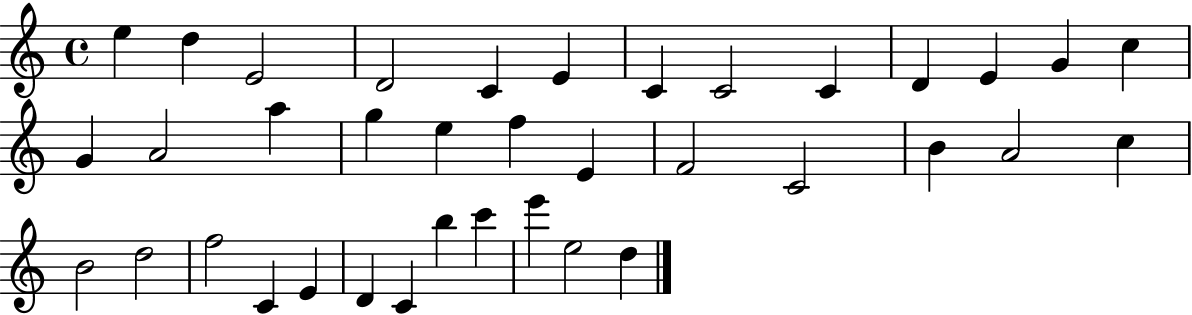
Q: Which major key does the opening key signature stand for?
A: C major